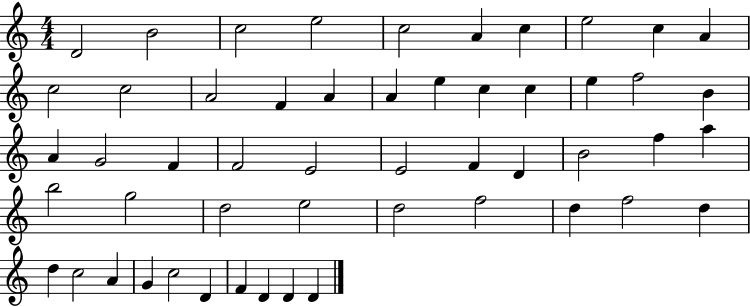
{
  \clef treble
  \numericTimeSignature
  \time 4/4
  \key c \major
  d'2 b'2 | c''2 e''2 | c''2 a'4 c''4 | e''2 c''4 a'4 | \break c''2 c''2 | a'2 f'4 a'4 | a'4 e''4 c''4 c''4 | e''4 f''2 b'4 | \break a'4 g'2 f'4 | f'2 e'2 | e'2 f'4 d'4 | b'2 f''4 a''4 | \break b''2 g''2 | d''2 e''2 | d''2 f''2 | d''4 f''2 d''4 | \break d''4 c''2 a'4 | g'4 c''2 d'4 | f'4 d'4 d'4 d'4 | \bar "|."
}